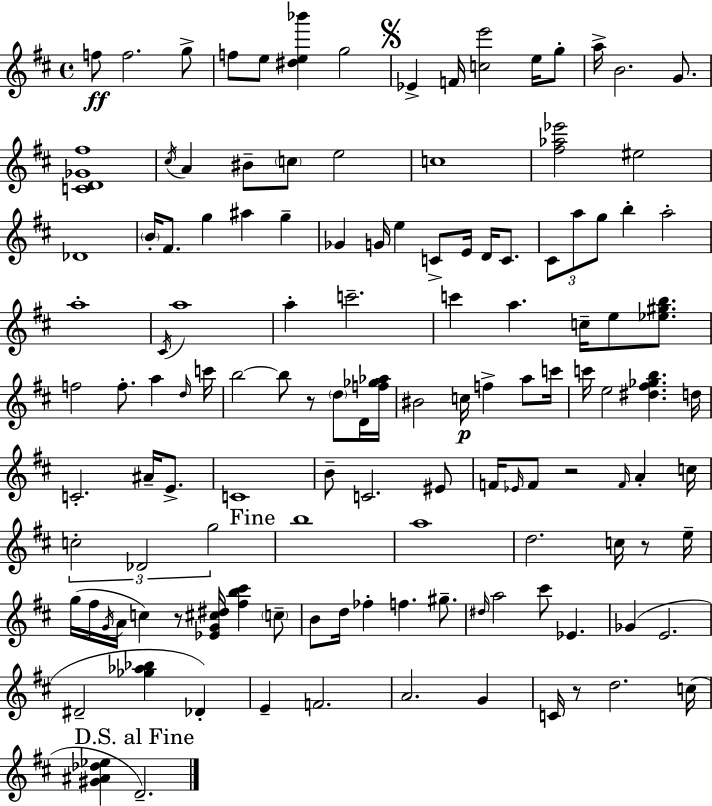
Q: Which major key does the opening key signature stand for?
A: D major